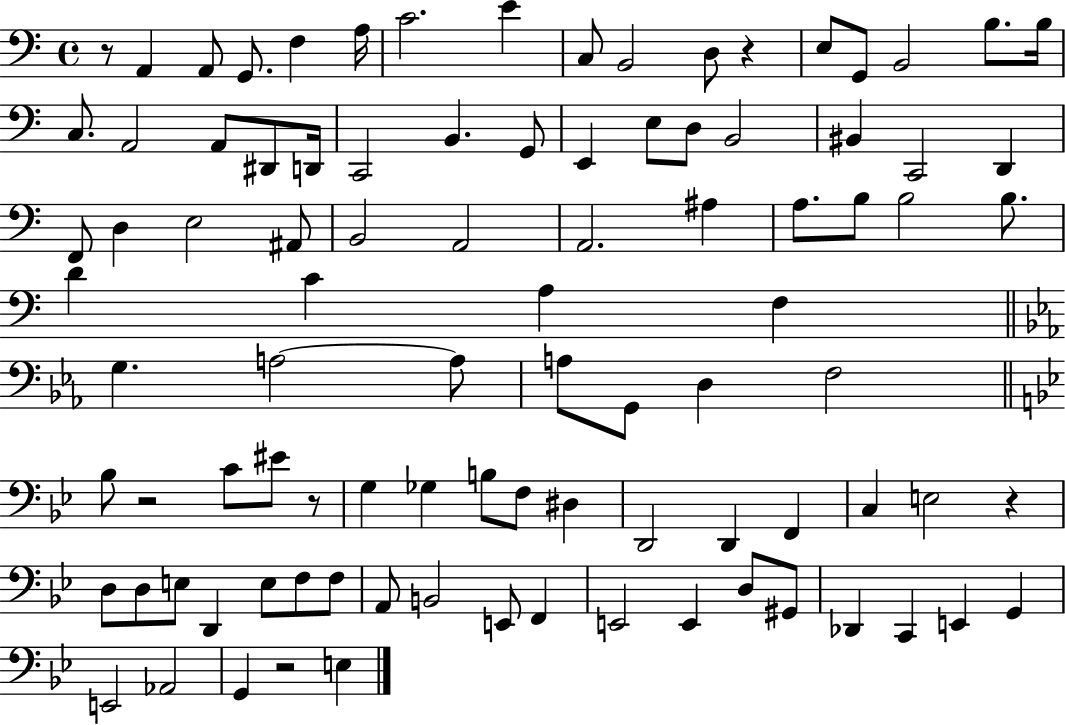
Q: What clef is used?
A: bass